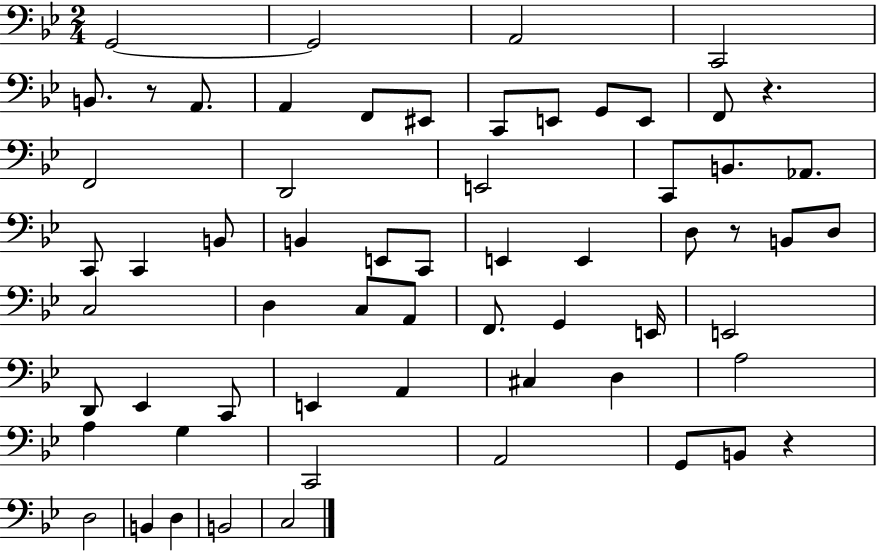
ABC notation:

X:1
T:
M:2/4
L:1/8
K:Bb clef=bass
G,,4- | G,,4 | A,,4 | C,,4 |
=B,,3/2 z A,,3/2 | A,,2 F,, ^E,, | C,, =E,, G,, =E,, | F,, z3 |
F,,4 | D,,4 | =E,,4 | C,, =B,,3/2 _A,,3/2 |
C,, C,,2 =B,, | =B,,2 =E,, C,, | =E,,2 =E,,2 | D, z =B,, D, |
C,4 | D,2 C, A,, | F,,3/2 G,,2 =E,,/2 | =E,,4 |
D,, E,,2 C,, | =E,,2 A,,2 | ^C,2 D,2 | A,4 |
A,2 G,2 | C,,4 | A,,4 | G,, =B,, z2 |
D,4 | =B,,2 D,2 | =B,,4 | C,4 |]